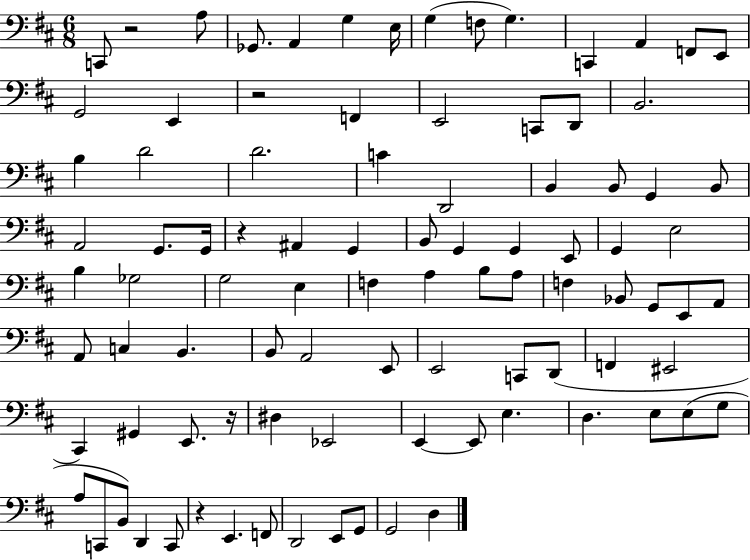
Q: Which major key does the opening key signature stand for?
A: D major